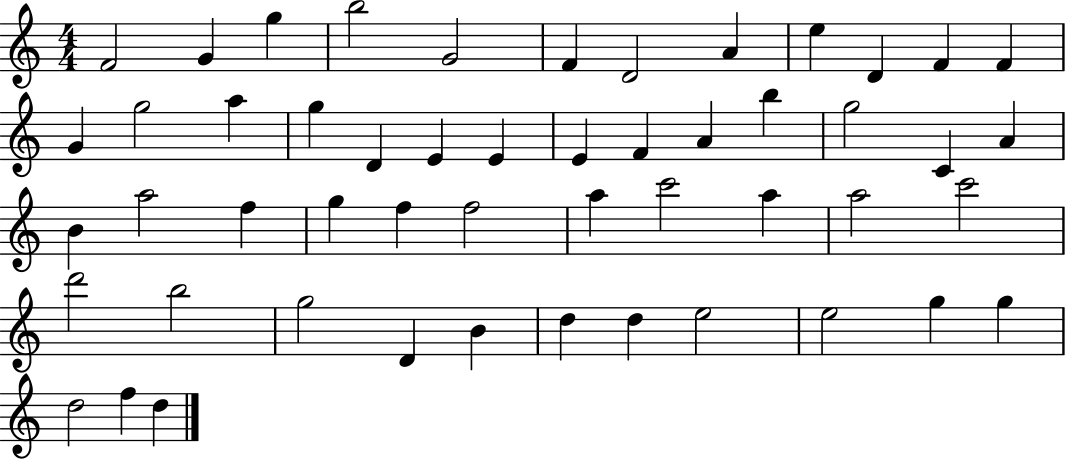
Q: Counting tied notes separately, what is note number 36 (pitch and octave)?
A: A5